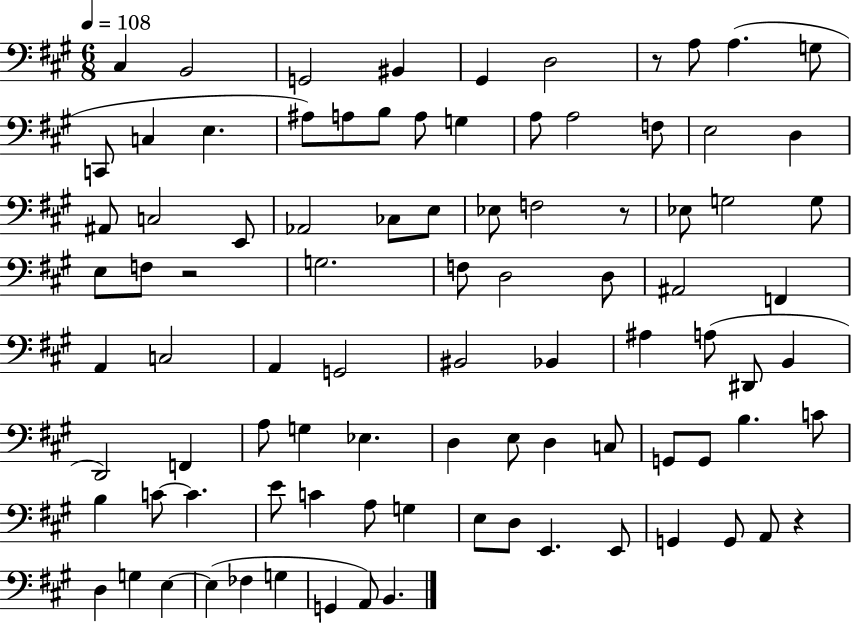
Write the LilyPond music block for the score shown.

{
  \clef bass
  \numericTimeSignature
  \time 6/8
  \key a \major
  \tempo 4 = 108
  cis4 b,2 | g,2 bis,4 | gis,4 d2 | r8 a8 a4.( g8 | \break c,8 c4 e4. | ais8) a8 b8 a8 g4 | a8 a2 f8 | e2 d4 | \break ais,8 c2 e,8 | aes,2 ces8 e8 | ees8 f2 r8 | ees8 g2 g8 | \break e8 f8 r2 | g2. | f8 d2 d8 | ais,2 f,4 | \break a,4 c2 | a,4 g,2 | bis,2 bes,4 | ais4 a8( dis,8 b,4 | \break d,2) f,4 | a8 g4 ees4. | d4 e8 d4 c8 | g,8 g,8 b4. c'8 | \break b4 c'8~ c'4. | e'8 c'4 a8 g4 | e8 d8 e,4. e,8 | g,4 g,8 a,8 r4 | \break d4 g4 e4~ | e4( fes4 g4 | g,4 a,8) b,4. | \bar "|."
}